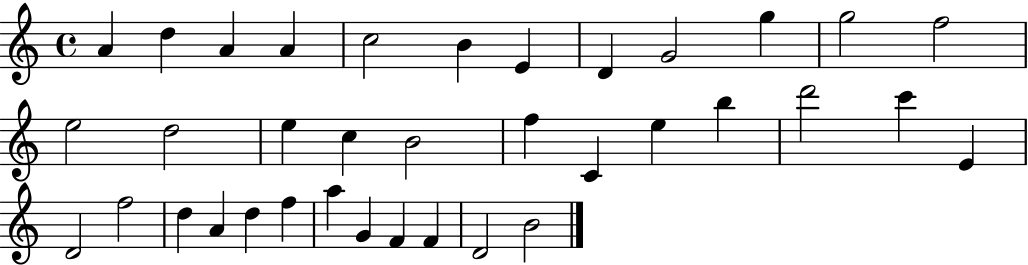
{
  \clef treble
  \time 4/4
  \defaultTimeSignature
  \key c \major
  a'4 d''4 a'4 a'4 | c''2 b'4 e'4 | d'4 g'2 g''4 | g''2 f''2 | \break e''2 d''2 | e''4 c''4 b'2 | f''4 c'4 e''4 b''4 | d'''2 c'''4 e'4 | \break d'2 f''2 | d''4 a'4 d''4 f''4 | a''4 g'4 f'4 f'4 | d'2 b'2 | \break \bar "|."
}